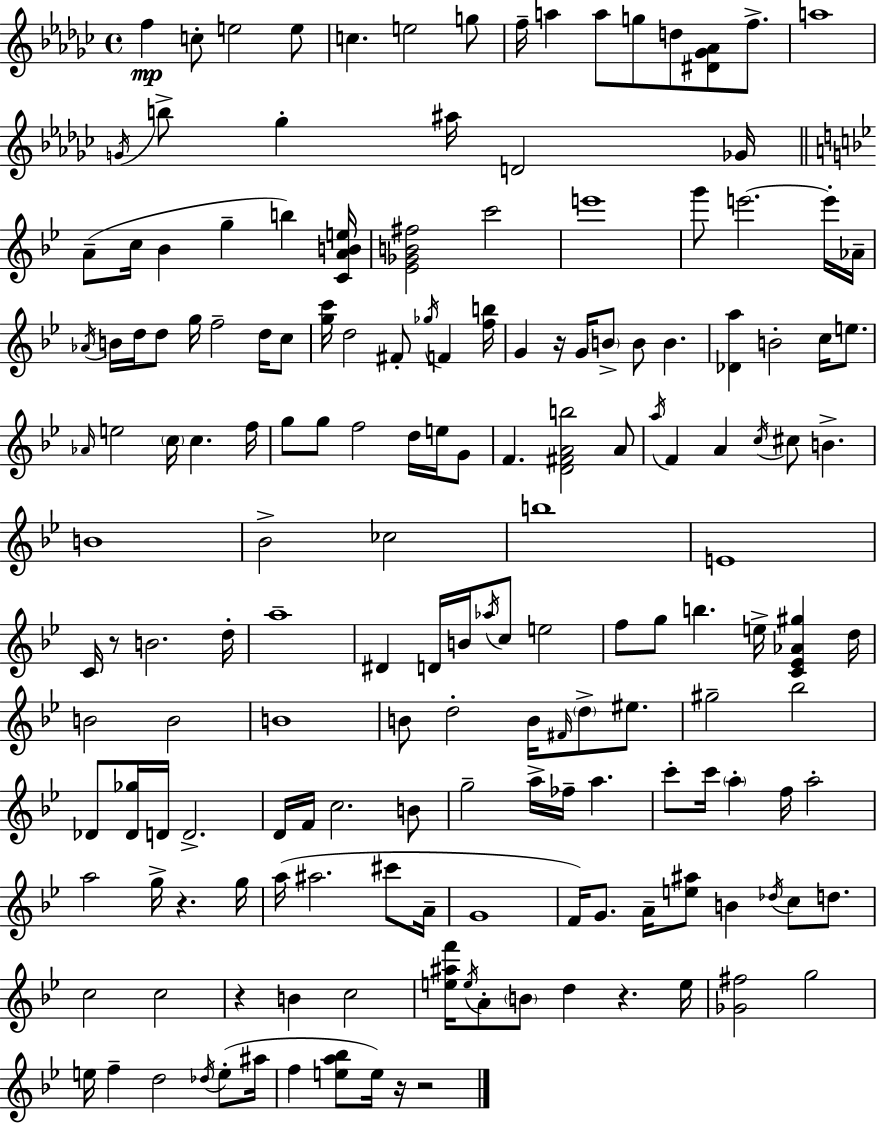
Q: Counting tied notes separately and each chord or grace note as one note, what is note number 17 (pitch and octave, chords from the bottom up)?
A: B5